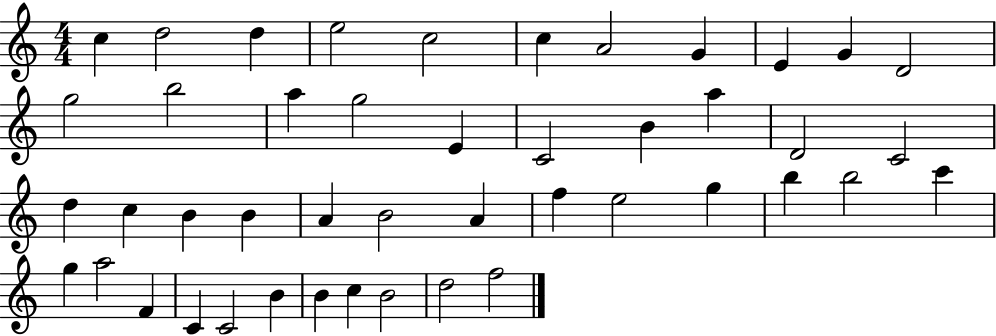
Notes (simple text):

C5/q D5/h D5/q E5/h C5/h C5/q A4/h G4/q E4/q G4/q D4/h G5/h B5/h A5/q G5/h E4/q C4/h B4/q A5/q D4/h C4/h D5/q C5/q B4/q B4/q A4/q B4/h A4/q F5/q E5/h G5/q B5/q B5/h C6/q G5/q A5/h F4/q C4/q C4/h B4/q B4/q C5/q B4/h D5/h F5/h